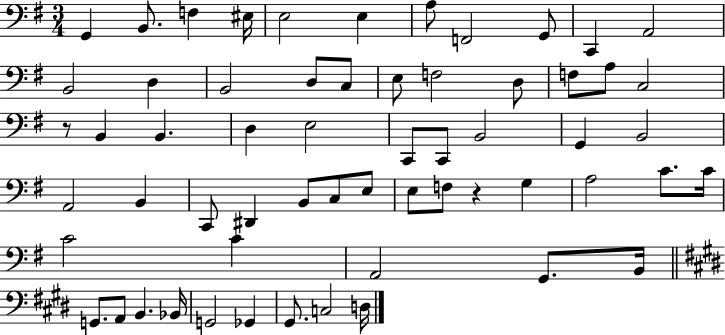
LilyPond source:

{
  \clef bass
  \numericTimeSignature
  \time 3/4
  \key g \major
  g,4 b,8. f4 eis16 | e2 e4 | a8 f,2 g,8 | c,4 a,2 | \break b,2 d4 | b,2 d8 c8 | e8 f2 d8 | f8 a8 c2 | \break r8 b,4 b,4. | d4 e2 | c,8 c,8 b,2 | g,4 b,2 | \break a,2 b,4 | c,8 dis,4 b,8 c8 e8 | e8 f8 r4 g4 | a2 c'8. c'16 | \break c'2 c'4 | a,2 g,8. b,16 | \bar "||" \break \key e \major g,8. a,8 b,4. bes,16 | g,2 ges,4 | gis,8. c2 d16 | \bar "|."
}